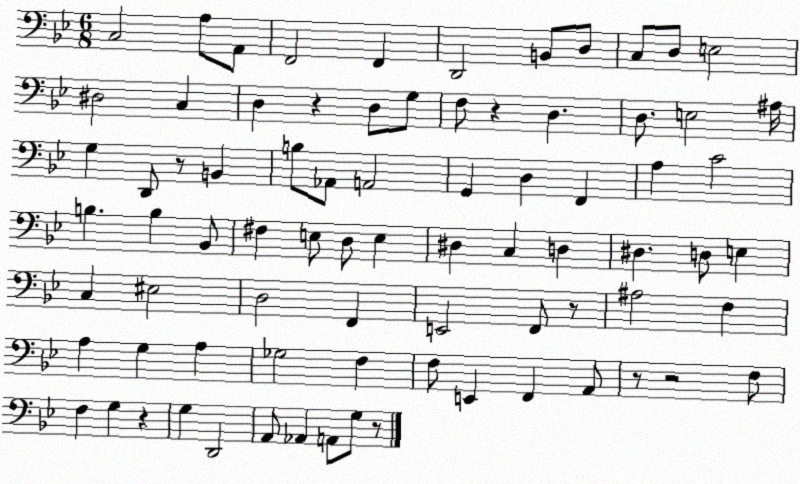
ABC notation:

X:1
T:
M:6/8
L:1/8
K:Bb clef=bass
C,4 A, A,, | F,,4 F,,2 | D,,4 =B,, D, | C, D, =E,4 |
^D,4 C,2 | D,2 z2 D, G, | F, z2 D,3 | D,3/2 =E,4 ^A,/2 |
G,2 D,, z =B,,2 | =B, _A,, =A,,4 | G,,2 D,2 F,,2 | A,2 C4 |
=B,3 =B,2 _B,, | ^F,2 =E, D, =E,2 | ^D,2 C,2 =D,2 | ^D,3 =D, =E,2 |
C,2 ^E,4 | D,4 F,,2 | =E,,4 F,, z | ^A,4 F,2 |
A,2 G,2 A,2 | _G,4 F,2 | F, =E,,2 F,,2 A,, | z z4 F, |
F,2 G,2 z2 | G,2 D,,4 | A,, _A,,2 =A,, G, z |]